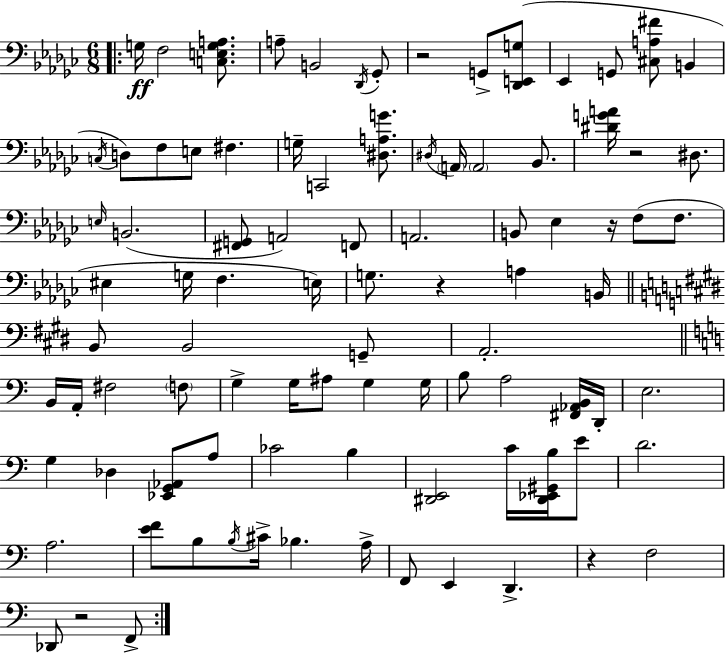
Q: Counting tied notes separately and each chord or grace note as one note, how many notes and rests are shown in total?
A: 92